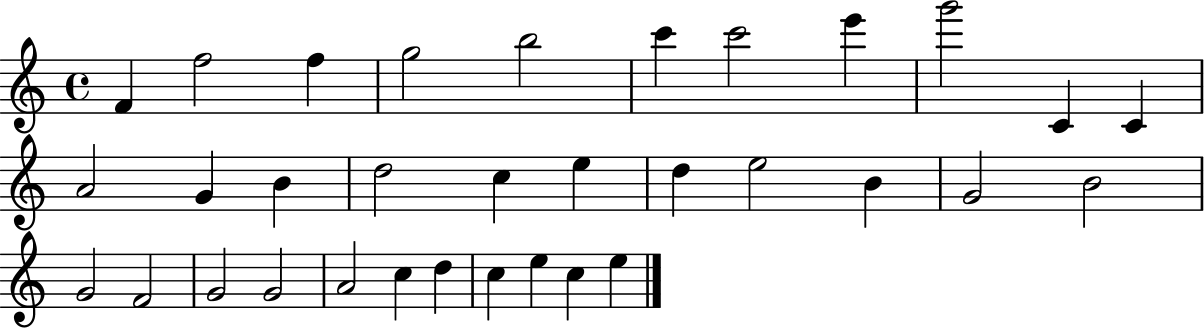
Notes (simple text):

F4/q F5/h F5/q G5/h B5/h C6/q C6/h E6/q G6/h C4/q C4/q A4/h G4/q B4/q D5/h C5/q E5/q D5/q E5/h B4/q G4/h B4/h G4/h F4/h G4/h G4/h A4/h C5/q D5/q C5/q E5/q C5/q E5/q